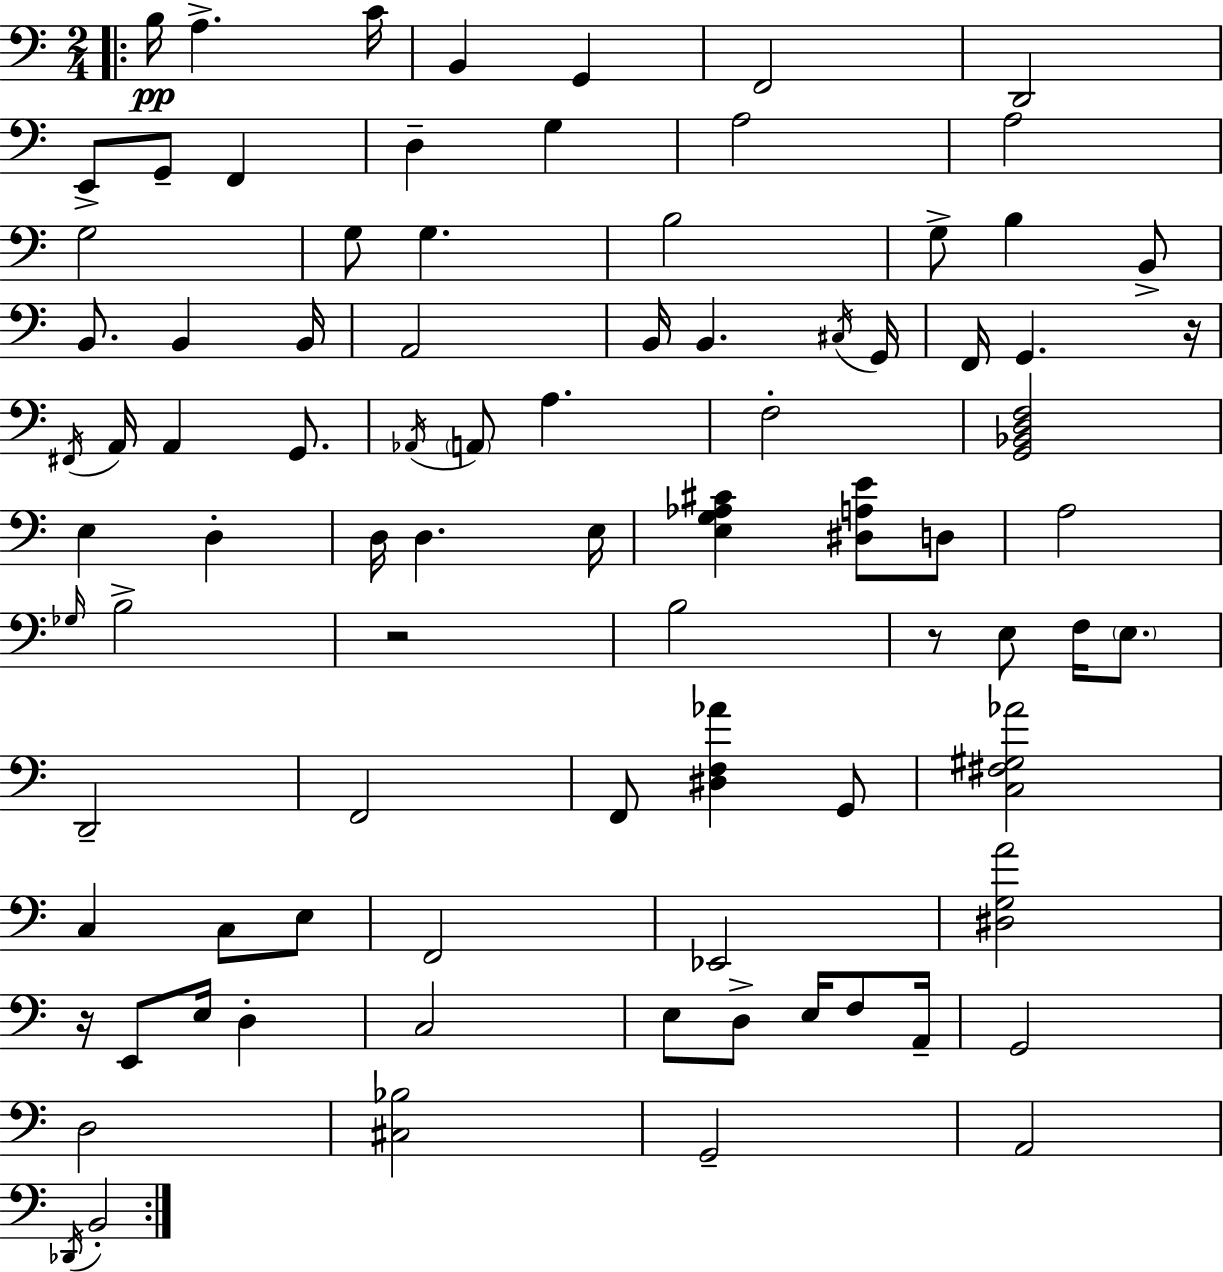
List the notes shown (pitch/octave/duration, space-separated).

B3/s A3/q. C4/s B2/q G2/q F2/h D2/h E2/e G2/e F2/q D3/q G3/q A3/h A3/h G3/h G3/e G3/q. B3/h G3/e B3/q B2/e B2/e. B2/q B2/s A2/h B2/s B2/q. {C#3/s} G2/s F2/s G2/q. R/s {F#2/s} A2/s A2/q G2/e. {Ab2/s} A2/e A3/q. F3/h [G2,Bb2,D3,F3]/h E3/q D3/q D3/s D3/q. E3/s [E3,G3,Ab3,C#4]/q [D#3,A3,E4]/e D3/e A3/h {Gb3/s} B3/h R/h B3/h R/e E3/e F3/s E3/e. D2/h F2/h F2/e [D#3,F3,Ab4]/q G2/e [C3,F#3,G#3,Ab4]/h C3/q C3/e E3/e F2/h Eb2/h [D#3,G3,A4]/h R/s E2/e E3/s D3/q C3/h E3/e D3/e E3/s F3/e A2/s G2/h D3/h [C#3,Bb3]/h G2/h A2/h {Db2/s} B2/h